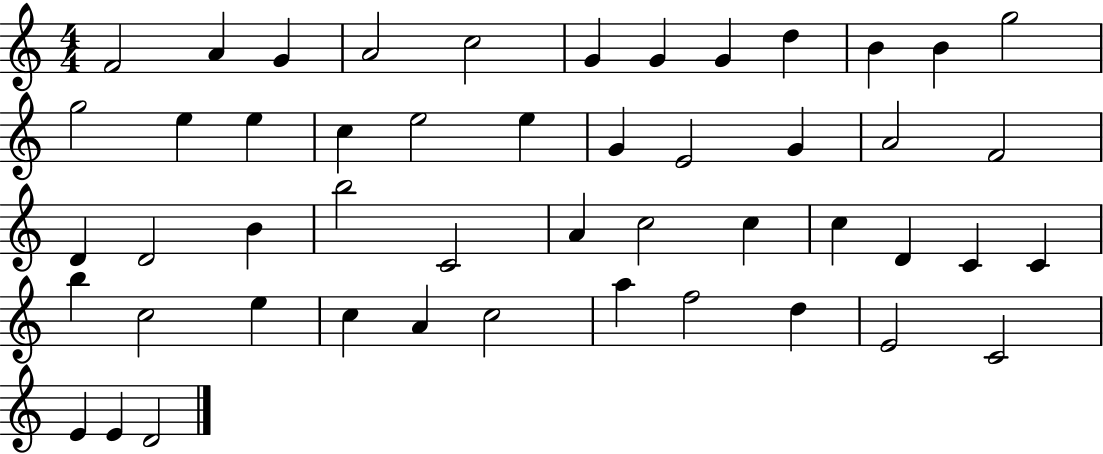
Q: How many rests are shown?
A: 0